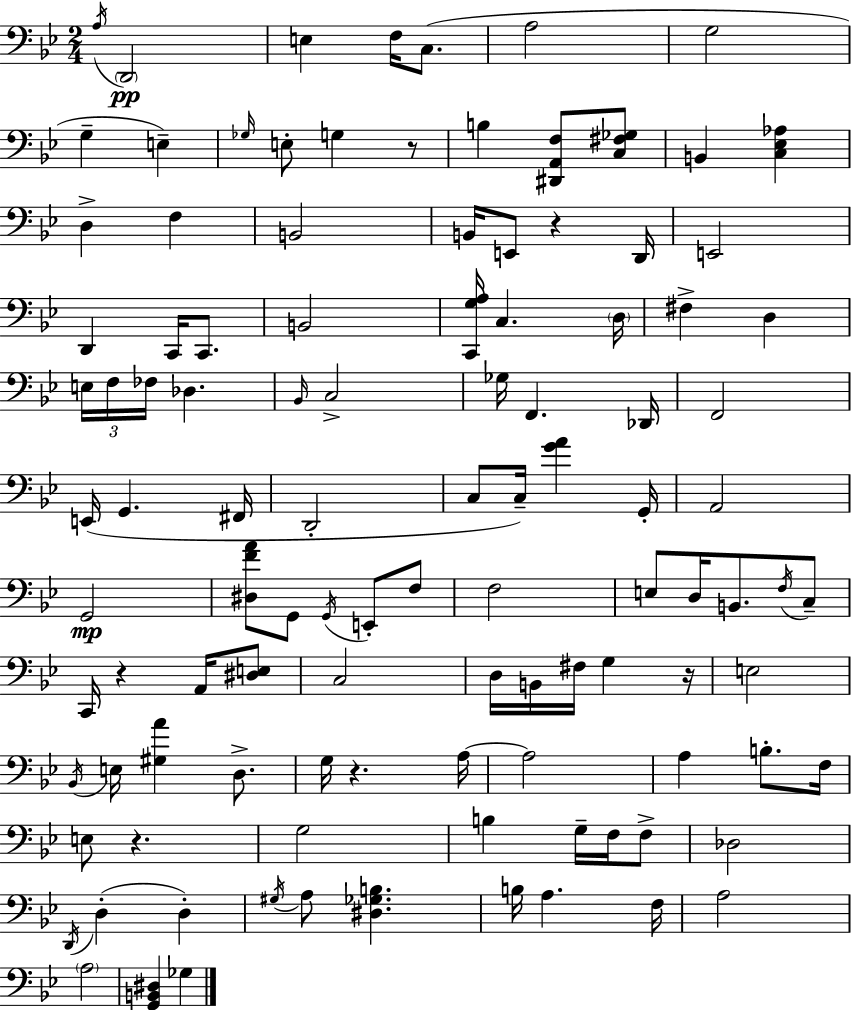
{
  \clef bass
  \numericTimeSignature
  \time 2/4
  \key g \minor
  \acciaccatura { a16 }\pp \parenthesize d,2 | e4 f16 c8.( | a2 | g2 | \break g4-- e4--) | \grace { ges16 } e8-. g4 r8 | b4 <dis, a, f>8 <c fis ges>8 | b,4 <c ees aes>4 | \break d4-> f4 | b,2 | b,16 e,8 r4 d,16 | e,2 | \break d,4 c,16 c,8. | b,2 | <c, g a>16 c4. \parenthesize d16 | fis4-> d4 | \break \tuplet 3/2 { e16 f16 fes16 } des4. | \grace { bes,16 } c2-> | ges16 f,4. des,16 | f,2 | \break e,16( g,4. fis,16 | d,2-. | c8 c16--) <g' a'>4 g,16-. | a,2 | \break g,2\mp | <dis f' a'>8 g,8 \acciaccatura { g,16 } e,8-. f8 | f2 | e8 d16 b,8. \acciaccatura { f16 } c8-- | \break c,16 r4 a,16 <dis e>8 | c2 | d16 b,16 fis16 g4 r16 | e2 | \break \acciaccatura { bes,16 } e16 <gis a'>4 d8.-> | g16 r4. a16~ | a2 | a4 b8.-. f16 | \break e8 r4. | g2 | b4 g16-- f16 f8-> | des2 | \break \acciaccatura { d,16 }( d4-. d4-.) | \acciaccatura { gis16 } a8 <dis ges b>4. | b16 a4. f16 | a2 | \break \parenthesize a2 | <g, b, dis>4 ges4 | \bar "|."
}